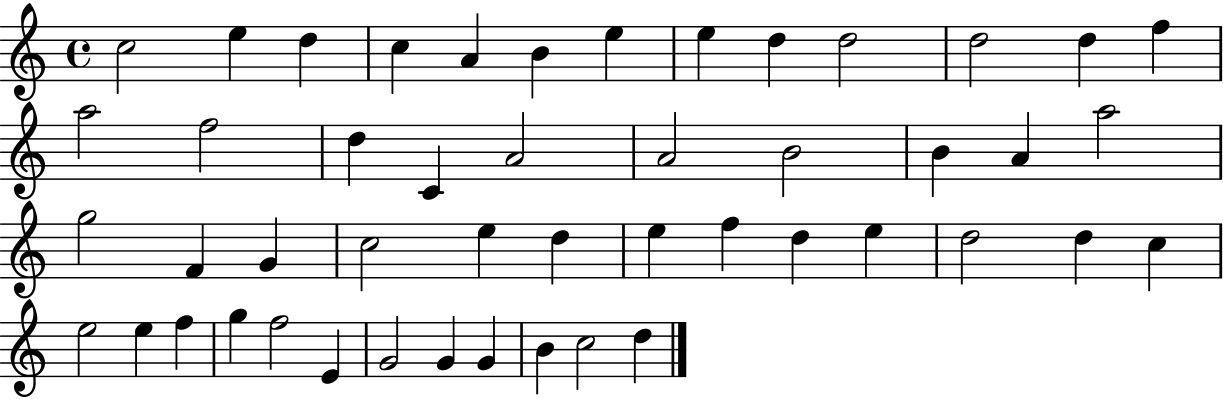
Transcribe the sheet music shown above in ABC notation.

X:1
T:
M:C
L:1/8
K:C
c4 e2 d2 | c2 A2 B2 e2 | e2 d2 d4 | d4 d2 f2 |
a4 f4 | d2 C2 A4 | A4 B4 | B2 A2 a4 |
g4 F2 G2 | c4 e2 d2 | e2 f2 d2 e2 | d4 d2 c2 |
e4 e2 f2 | g2 f4 E2 | G4 G2 G2 | B2 c4 d2 |]